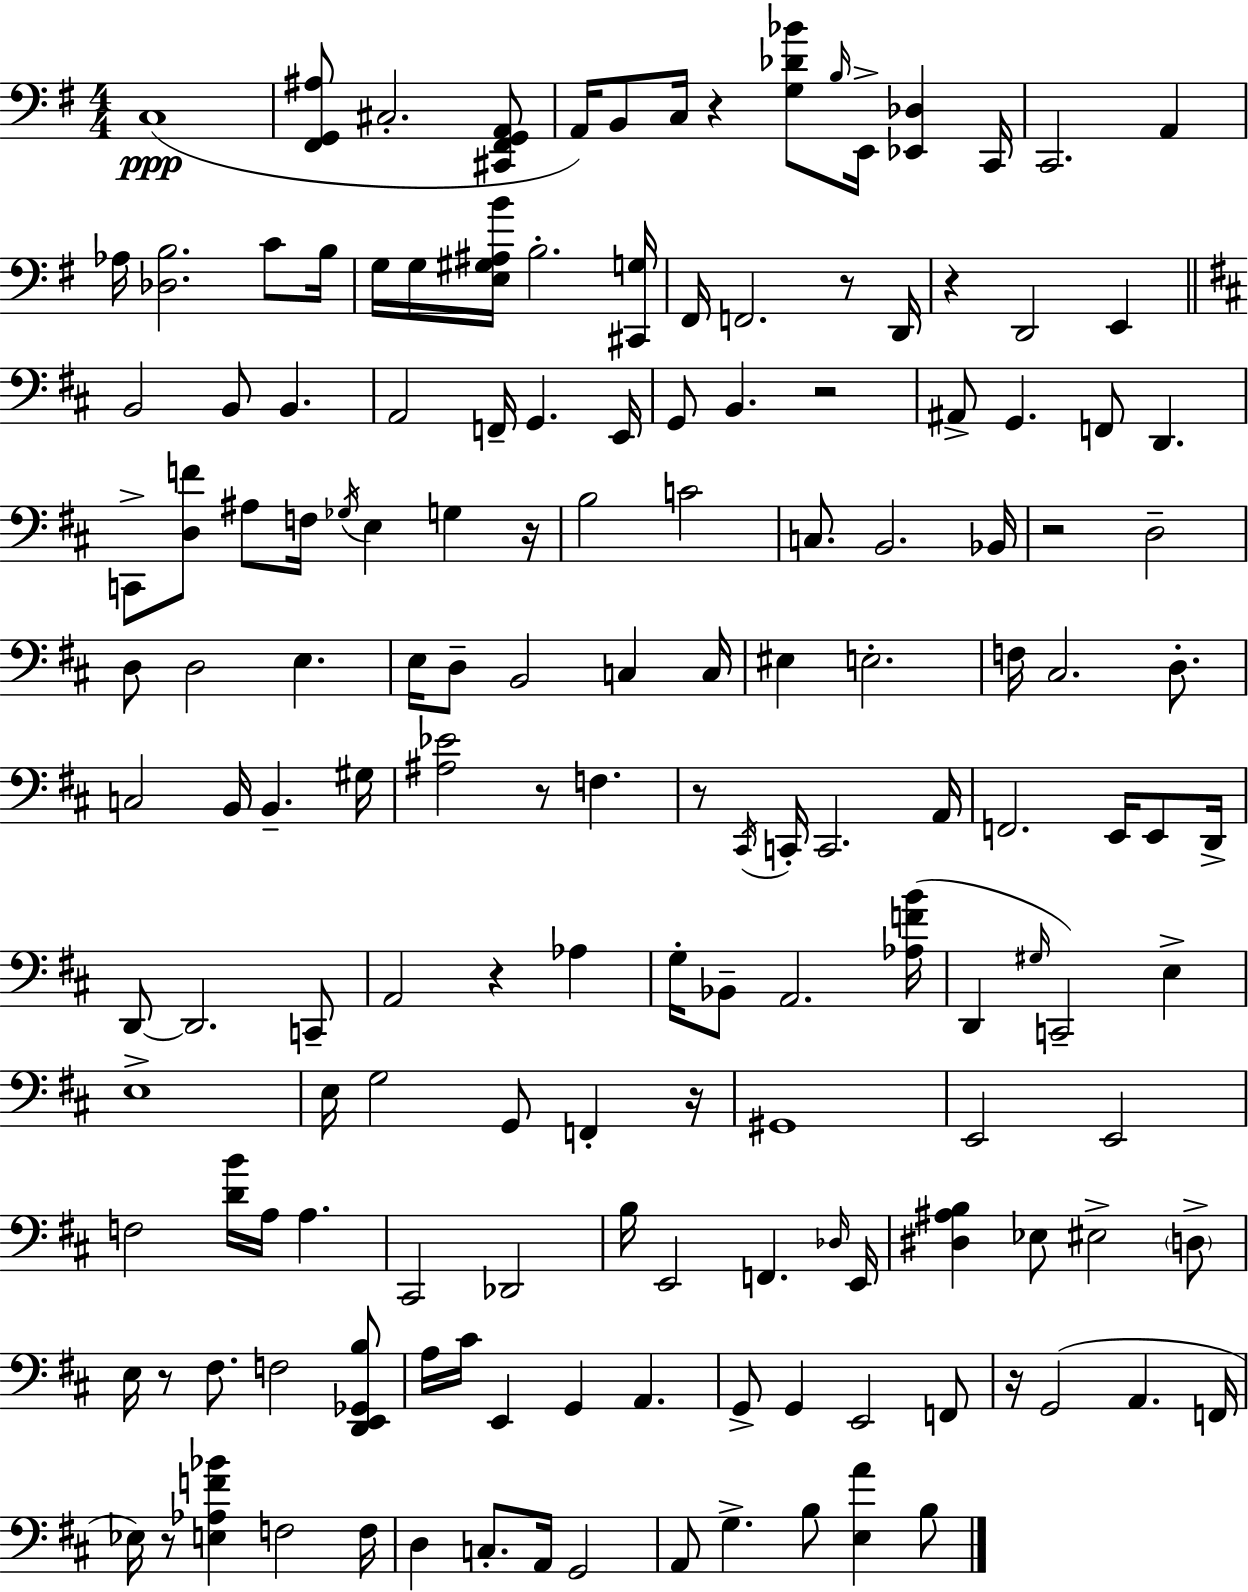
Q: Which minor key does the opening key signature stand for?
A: E minor